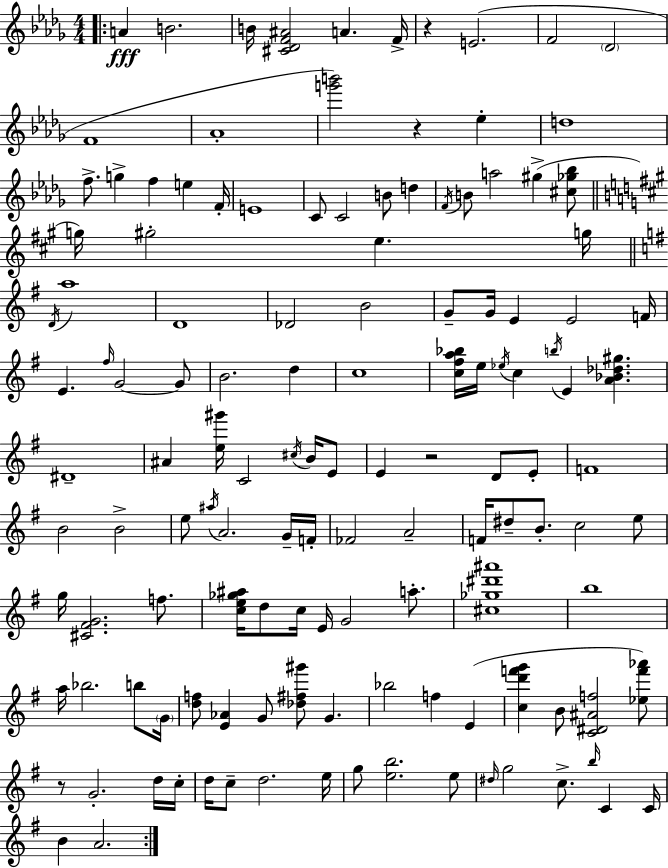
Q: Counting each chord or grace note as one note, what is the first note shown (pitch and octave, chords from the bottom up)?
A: A4